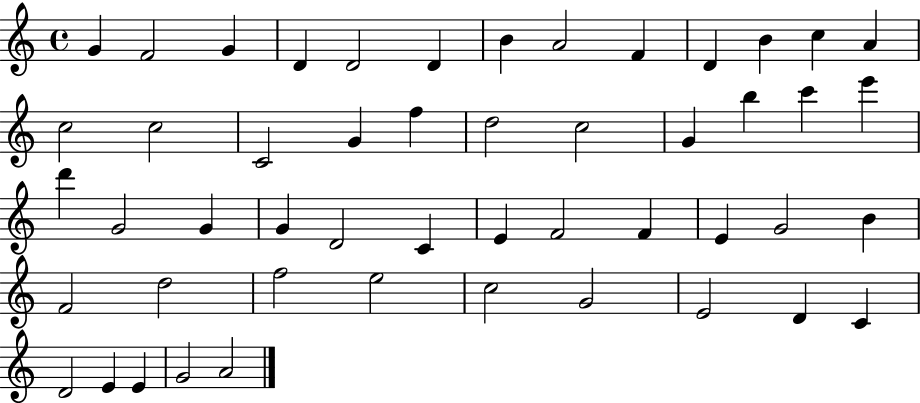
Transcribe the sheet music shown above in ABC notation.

X:1
T:
M:C
L:1/8
K:C
G2 F4 G2 | D2 D4 D2 | B2 A4 F2 | D2 B2 c2 A2 |
c4 c4 | C4 G2 f2 | d4 c4 | G2 b2 c'2 e'2 |
d'2 G4 G2 | G2 D4 C2 | E2 F4 F2 | E2 G4 B2 |
F4 d4 | f4 e4 | c4 G4 | E4 D2 C2 |
D4 E2 E2 | G4 A4 |]